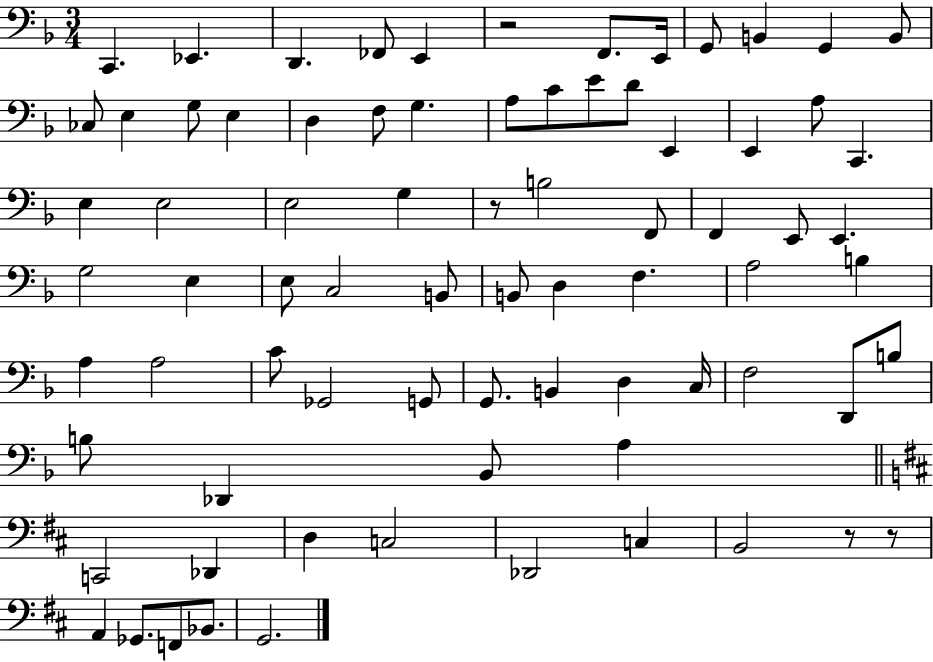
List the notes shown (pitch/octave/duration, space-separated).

C2/q. Eb2/q. D2/q. Fb2/e E2/q R/h F2/e. E2/s G2/e B2/q G2/q B2/e Cb3/e E3/q G3/e E3/q D3/q F3/e G3/q. A3/e C4/e E4/e D4/e E2/q E2/q A3/e C2/q. E3/q E3/h E3/h G3/q R/e B3/h F2/e F2/q E2/e E2/q. G3/h E3/q E3/e C3/h B2/e B2/e D3/q F3/q. A3/h B3/q A3/q A3/h C4/e Gb2/h G2/e G2/e. B2/q D3/q C3/s F3/h D2/e B3/e B3/e Db2/q Bb2/e A3/q C2/h Db2/q D3/q C3/h Db2/h C3/q B2/h R/e R/e A2/q Gb2/e. F2/e Bb2/e. G2/h.